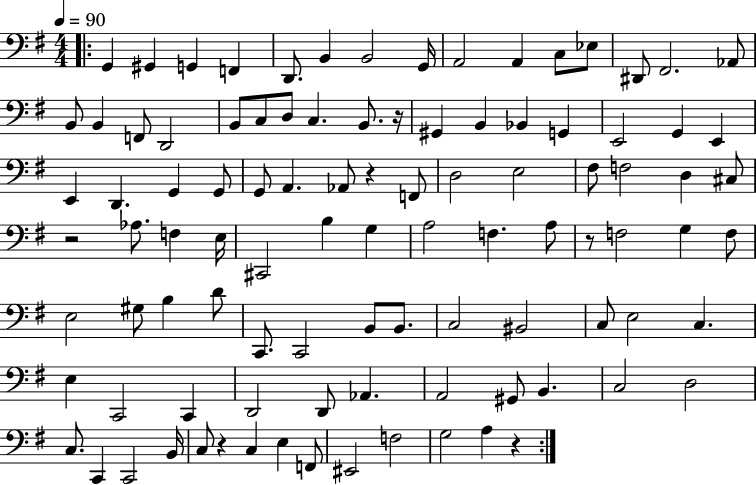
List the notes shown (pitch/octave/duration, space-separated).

G2/q G#2/q G2/q F2/q D2/e. B2/q B2/h G2/s A2/h A2/q C3/e Eb3/e D#2/e F#2/h. Ab2/e B2/e B2/q F2/e D2/h B2/e C3/e D3/e C3/q. B2/e. R/s G#2/q B2/q Bb2/q G2/q E2/h G2/q E2/q E2/q D2/q. G2/q G2/e G2/e A2/q. Ab2/e R/q F2/e D3/h E3/h F#3/e F3/h D3/q C#3/e R/h Ab3/e. F3/q E3/s C#2/h B3/q G3/q A3/h F3/q. A3/e R/e F3/h G3/q F3/e E3/h G#3/e B3/q D4/e C2/e. C2/h B2/e B2/e. C3/h B#2/h C3/e E3/h C3/q. E3/q C2/h C2/q D2/h D2/e Ab2/q. A2/h G#2/e B2/q. C3/h D3/h C3/e. C2/q C2/h B2/s C3/e R/q C3/q E3/q F2/e E#2/h F3/h G3/h A3/q R/q